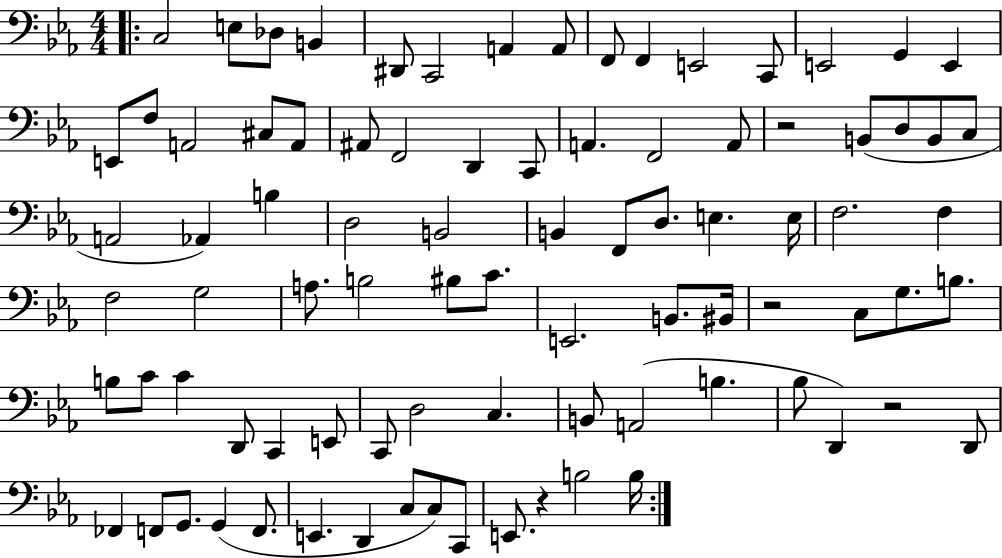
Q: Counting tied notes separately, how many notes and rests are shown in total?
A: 87